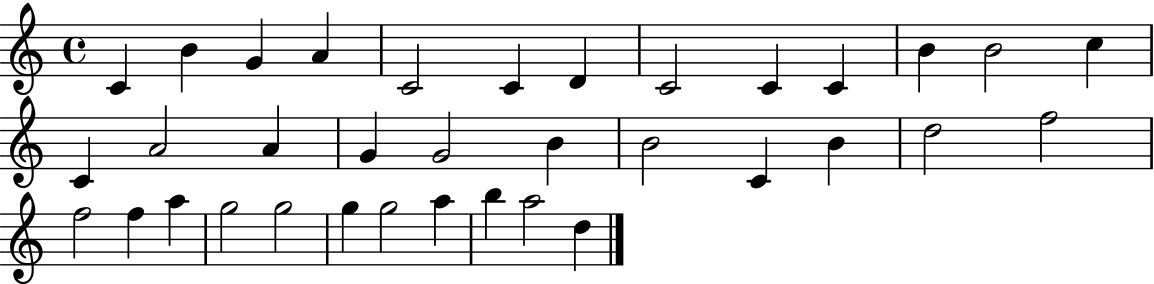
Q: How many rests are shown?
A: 0